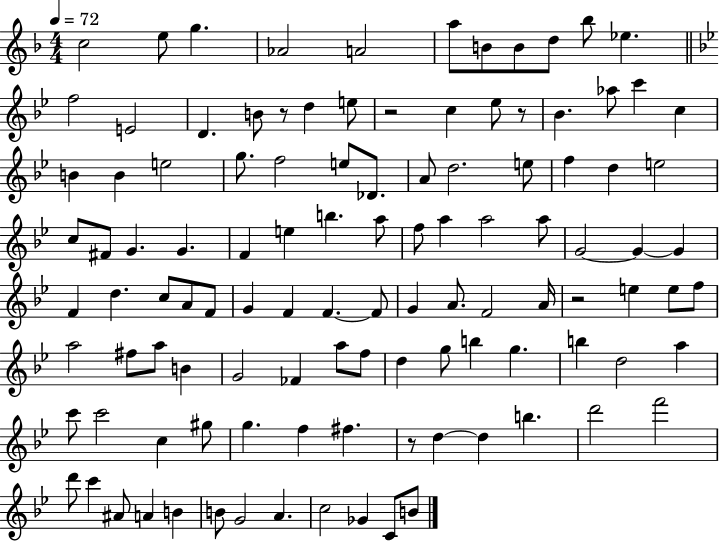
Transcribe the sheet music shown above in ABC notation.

X:1
T:
M:4/4
L:1/8
Q:1/4=72
K:F
c4 e g3 | _A4 =A4 | a =B =B d _b _e3 ||
K:Gm
f4 =E4 | D3 =B z d2 =e | z4 c2 e z | B3 _a c'2 c2 |
=B2 =B2 =e4 | g3/2 f4 =e _D3/2 | A d6 =e | f2 d2 =e4 |
c ^F G3 G3 | F2 =e2 =b3 a | f a2 a4 a | G4- G2- G2 |
F2 d3 c A F | G2 F2 F3- F | G2 A3/2 F4 A/2 | z4 =e2 =e f |
a4 ^f a =B2 | G4 _F2 a =f | d2 g =b2 g3 | =b2 d4 a2 |
c' c'4 c2 ^g | g3 f2 ^f3 | z d2- d2 =b3 | d'4 f'4 |
d' c'2 ^A =A2 =B2 | =B G4 A3 | c4 _G2 C =B |]